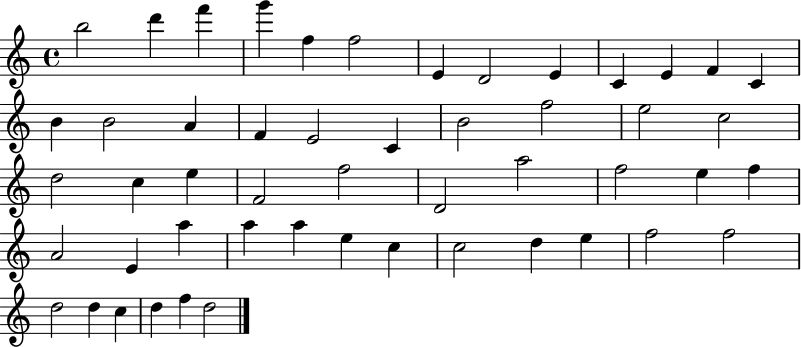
X:1
T:
M:C
L:1/8
K:C
b4 d'2 f'2 | g'2 f2 f4 | E2 D4 E2 | C2 E2 F2 C2 |
B2 B4 A2 | F2 E4 C2 | B4 f4 | e4 c4 |
d4 c2 e2 | F4 f4 | D4 a4 | f4 e2 f2 |
A4 E2 a2 | a2 a2 e2 c2 | c4 d2 e2 | f4 f4 |
d4 d2 c2 | d2 f2 d4 |]